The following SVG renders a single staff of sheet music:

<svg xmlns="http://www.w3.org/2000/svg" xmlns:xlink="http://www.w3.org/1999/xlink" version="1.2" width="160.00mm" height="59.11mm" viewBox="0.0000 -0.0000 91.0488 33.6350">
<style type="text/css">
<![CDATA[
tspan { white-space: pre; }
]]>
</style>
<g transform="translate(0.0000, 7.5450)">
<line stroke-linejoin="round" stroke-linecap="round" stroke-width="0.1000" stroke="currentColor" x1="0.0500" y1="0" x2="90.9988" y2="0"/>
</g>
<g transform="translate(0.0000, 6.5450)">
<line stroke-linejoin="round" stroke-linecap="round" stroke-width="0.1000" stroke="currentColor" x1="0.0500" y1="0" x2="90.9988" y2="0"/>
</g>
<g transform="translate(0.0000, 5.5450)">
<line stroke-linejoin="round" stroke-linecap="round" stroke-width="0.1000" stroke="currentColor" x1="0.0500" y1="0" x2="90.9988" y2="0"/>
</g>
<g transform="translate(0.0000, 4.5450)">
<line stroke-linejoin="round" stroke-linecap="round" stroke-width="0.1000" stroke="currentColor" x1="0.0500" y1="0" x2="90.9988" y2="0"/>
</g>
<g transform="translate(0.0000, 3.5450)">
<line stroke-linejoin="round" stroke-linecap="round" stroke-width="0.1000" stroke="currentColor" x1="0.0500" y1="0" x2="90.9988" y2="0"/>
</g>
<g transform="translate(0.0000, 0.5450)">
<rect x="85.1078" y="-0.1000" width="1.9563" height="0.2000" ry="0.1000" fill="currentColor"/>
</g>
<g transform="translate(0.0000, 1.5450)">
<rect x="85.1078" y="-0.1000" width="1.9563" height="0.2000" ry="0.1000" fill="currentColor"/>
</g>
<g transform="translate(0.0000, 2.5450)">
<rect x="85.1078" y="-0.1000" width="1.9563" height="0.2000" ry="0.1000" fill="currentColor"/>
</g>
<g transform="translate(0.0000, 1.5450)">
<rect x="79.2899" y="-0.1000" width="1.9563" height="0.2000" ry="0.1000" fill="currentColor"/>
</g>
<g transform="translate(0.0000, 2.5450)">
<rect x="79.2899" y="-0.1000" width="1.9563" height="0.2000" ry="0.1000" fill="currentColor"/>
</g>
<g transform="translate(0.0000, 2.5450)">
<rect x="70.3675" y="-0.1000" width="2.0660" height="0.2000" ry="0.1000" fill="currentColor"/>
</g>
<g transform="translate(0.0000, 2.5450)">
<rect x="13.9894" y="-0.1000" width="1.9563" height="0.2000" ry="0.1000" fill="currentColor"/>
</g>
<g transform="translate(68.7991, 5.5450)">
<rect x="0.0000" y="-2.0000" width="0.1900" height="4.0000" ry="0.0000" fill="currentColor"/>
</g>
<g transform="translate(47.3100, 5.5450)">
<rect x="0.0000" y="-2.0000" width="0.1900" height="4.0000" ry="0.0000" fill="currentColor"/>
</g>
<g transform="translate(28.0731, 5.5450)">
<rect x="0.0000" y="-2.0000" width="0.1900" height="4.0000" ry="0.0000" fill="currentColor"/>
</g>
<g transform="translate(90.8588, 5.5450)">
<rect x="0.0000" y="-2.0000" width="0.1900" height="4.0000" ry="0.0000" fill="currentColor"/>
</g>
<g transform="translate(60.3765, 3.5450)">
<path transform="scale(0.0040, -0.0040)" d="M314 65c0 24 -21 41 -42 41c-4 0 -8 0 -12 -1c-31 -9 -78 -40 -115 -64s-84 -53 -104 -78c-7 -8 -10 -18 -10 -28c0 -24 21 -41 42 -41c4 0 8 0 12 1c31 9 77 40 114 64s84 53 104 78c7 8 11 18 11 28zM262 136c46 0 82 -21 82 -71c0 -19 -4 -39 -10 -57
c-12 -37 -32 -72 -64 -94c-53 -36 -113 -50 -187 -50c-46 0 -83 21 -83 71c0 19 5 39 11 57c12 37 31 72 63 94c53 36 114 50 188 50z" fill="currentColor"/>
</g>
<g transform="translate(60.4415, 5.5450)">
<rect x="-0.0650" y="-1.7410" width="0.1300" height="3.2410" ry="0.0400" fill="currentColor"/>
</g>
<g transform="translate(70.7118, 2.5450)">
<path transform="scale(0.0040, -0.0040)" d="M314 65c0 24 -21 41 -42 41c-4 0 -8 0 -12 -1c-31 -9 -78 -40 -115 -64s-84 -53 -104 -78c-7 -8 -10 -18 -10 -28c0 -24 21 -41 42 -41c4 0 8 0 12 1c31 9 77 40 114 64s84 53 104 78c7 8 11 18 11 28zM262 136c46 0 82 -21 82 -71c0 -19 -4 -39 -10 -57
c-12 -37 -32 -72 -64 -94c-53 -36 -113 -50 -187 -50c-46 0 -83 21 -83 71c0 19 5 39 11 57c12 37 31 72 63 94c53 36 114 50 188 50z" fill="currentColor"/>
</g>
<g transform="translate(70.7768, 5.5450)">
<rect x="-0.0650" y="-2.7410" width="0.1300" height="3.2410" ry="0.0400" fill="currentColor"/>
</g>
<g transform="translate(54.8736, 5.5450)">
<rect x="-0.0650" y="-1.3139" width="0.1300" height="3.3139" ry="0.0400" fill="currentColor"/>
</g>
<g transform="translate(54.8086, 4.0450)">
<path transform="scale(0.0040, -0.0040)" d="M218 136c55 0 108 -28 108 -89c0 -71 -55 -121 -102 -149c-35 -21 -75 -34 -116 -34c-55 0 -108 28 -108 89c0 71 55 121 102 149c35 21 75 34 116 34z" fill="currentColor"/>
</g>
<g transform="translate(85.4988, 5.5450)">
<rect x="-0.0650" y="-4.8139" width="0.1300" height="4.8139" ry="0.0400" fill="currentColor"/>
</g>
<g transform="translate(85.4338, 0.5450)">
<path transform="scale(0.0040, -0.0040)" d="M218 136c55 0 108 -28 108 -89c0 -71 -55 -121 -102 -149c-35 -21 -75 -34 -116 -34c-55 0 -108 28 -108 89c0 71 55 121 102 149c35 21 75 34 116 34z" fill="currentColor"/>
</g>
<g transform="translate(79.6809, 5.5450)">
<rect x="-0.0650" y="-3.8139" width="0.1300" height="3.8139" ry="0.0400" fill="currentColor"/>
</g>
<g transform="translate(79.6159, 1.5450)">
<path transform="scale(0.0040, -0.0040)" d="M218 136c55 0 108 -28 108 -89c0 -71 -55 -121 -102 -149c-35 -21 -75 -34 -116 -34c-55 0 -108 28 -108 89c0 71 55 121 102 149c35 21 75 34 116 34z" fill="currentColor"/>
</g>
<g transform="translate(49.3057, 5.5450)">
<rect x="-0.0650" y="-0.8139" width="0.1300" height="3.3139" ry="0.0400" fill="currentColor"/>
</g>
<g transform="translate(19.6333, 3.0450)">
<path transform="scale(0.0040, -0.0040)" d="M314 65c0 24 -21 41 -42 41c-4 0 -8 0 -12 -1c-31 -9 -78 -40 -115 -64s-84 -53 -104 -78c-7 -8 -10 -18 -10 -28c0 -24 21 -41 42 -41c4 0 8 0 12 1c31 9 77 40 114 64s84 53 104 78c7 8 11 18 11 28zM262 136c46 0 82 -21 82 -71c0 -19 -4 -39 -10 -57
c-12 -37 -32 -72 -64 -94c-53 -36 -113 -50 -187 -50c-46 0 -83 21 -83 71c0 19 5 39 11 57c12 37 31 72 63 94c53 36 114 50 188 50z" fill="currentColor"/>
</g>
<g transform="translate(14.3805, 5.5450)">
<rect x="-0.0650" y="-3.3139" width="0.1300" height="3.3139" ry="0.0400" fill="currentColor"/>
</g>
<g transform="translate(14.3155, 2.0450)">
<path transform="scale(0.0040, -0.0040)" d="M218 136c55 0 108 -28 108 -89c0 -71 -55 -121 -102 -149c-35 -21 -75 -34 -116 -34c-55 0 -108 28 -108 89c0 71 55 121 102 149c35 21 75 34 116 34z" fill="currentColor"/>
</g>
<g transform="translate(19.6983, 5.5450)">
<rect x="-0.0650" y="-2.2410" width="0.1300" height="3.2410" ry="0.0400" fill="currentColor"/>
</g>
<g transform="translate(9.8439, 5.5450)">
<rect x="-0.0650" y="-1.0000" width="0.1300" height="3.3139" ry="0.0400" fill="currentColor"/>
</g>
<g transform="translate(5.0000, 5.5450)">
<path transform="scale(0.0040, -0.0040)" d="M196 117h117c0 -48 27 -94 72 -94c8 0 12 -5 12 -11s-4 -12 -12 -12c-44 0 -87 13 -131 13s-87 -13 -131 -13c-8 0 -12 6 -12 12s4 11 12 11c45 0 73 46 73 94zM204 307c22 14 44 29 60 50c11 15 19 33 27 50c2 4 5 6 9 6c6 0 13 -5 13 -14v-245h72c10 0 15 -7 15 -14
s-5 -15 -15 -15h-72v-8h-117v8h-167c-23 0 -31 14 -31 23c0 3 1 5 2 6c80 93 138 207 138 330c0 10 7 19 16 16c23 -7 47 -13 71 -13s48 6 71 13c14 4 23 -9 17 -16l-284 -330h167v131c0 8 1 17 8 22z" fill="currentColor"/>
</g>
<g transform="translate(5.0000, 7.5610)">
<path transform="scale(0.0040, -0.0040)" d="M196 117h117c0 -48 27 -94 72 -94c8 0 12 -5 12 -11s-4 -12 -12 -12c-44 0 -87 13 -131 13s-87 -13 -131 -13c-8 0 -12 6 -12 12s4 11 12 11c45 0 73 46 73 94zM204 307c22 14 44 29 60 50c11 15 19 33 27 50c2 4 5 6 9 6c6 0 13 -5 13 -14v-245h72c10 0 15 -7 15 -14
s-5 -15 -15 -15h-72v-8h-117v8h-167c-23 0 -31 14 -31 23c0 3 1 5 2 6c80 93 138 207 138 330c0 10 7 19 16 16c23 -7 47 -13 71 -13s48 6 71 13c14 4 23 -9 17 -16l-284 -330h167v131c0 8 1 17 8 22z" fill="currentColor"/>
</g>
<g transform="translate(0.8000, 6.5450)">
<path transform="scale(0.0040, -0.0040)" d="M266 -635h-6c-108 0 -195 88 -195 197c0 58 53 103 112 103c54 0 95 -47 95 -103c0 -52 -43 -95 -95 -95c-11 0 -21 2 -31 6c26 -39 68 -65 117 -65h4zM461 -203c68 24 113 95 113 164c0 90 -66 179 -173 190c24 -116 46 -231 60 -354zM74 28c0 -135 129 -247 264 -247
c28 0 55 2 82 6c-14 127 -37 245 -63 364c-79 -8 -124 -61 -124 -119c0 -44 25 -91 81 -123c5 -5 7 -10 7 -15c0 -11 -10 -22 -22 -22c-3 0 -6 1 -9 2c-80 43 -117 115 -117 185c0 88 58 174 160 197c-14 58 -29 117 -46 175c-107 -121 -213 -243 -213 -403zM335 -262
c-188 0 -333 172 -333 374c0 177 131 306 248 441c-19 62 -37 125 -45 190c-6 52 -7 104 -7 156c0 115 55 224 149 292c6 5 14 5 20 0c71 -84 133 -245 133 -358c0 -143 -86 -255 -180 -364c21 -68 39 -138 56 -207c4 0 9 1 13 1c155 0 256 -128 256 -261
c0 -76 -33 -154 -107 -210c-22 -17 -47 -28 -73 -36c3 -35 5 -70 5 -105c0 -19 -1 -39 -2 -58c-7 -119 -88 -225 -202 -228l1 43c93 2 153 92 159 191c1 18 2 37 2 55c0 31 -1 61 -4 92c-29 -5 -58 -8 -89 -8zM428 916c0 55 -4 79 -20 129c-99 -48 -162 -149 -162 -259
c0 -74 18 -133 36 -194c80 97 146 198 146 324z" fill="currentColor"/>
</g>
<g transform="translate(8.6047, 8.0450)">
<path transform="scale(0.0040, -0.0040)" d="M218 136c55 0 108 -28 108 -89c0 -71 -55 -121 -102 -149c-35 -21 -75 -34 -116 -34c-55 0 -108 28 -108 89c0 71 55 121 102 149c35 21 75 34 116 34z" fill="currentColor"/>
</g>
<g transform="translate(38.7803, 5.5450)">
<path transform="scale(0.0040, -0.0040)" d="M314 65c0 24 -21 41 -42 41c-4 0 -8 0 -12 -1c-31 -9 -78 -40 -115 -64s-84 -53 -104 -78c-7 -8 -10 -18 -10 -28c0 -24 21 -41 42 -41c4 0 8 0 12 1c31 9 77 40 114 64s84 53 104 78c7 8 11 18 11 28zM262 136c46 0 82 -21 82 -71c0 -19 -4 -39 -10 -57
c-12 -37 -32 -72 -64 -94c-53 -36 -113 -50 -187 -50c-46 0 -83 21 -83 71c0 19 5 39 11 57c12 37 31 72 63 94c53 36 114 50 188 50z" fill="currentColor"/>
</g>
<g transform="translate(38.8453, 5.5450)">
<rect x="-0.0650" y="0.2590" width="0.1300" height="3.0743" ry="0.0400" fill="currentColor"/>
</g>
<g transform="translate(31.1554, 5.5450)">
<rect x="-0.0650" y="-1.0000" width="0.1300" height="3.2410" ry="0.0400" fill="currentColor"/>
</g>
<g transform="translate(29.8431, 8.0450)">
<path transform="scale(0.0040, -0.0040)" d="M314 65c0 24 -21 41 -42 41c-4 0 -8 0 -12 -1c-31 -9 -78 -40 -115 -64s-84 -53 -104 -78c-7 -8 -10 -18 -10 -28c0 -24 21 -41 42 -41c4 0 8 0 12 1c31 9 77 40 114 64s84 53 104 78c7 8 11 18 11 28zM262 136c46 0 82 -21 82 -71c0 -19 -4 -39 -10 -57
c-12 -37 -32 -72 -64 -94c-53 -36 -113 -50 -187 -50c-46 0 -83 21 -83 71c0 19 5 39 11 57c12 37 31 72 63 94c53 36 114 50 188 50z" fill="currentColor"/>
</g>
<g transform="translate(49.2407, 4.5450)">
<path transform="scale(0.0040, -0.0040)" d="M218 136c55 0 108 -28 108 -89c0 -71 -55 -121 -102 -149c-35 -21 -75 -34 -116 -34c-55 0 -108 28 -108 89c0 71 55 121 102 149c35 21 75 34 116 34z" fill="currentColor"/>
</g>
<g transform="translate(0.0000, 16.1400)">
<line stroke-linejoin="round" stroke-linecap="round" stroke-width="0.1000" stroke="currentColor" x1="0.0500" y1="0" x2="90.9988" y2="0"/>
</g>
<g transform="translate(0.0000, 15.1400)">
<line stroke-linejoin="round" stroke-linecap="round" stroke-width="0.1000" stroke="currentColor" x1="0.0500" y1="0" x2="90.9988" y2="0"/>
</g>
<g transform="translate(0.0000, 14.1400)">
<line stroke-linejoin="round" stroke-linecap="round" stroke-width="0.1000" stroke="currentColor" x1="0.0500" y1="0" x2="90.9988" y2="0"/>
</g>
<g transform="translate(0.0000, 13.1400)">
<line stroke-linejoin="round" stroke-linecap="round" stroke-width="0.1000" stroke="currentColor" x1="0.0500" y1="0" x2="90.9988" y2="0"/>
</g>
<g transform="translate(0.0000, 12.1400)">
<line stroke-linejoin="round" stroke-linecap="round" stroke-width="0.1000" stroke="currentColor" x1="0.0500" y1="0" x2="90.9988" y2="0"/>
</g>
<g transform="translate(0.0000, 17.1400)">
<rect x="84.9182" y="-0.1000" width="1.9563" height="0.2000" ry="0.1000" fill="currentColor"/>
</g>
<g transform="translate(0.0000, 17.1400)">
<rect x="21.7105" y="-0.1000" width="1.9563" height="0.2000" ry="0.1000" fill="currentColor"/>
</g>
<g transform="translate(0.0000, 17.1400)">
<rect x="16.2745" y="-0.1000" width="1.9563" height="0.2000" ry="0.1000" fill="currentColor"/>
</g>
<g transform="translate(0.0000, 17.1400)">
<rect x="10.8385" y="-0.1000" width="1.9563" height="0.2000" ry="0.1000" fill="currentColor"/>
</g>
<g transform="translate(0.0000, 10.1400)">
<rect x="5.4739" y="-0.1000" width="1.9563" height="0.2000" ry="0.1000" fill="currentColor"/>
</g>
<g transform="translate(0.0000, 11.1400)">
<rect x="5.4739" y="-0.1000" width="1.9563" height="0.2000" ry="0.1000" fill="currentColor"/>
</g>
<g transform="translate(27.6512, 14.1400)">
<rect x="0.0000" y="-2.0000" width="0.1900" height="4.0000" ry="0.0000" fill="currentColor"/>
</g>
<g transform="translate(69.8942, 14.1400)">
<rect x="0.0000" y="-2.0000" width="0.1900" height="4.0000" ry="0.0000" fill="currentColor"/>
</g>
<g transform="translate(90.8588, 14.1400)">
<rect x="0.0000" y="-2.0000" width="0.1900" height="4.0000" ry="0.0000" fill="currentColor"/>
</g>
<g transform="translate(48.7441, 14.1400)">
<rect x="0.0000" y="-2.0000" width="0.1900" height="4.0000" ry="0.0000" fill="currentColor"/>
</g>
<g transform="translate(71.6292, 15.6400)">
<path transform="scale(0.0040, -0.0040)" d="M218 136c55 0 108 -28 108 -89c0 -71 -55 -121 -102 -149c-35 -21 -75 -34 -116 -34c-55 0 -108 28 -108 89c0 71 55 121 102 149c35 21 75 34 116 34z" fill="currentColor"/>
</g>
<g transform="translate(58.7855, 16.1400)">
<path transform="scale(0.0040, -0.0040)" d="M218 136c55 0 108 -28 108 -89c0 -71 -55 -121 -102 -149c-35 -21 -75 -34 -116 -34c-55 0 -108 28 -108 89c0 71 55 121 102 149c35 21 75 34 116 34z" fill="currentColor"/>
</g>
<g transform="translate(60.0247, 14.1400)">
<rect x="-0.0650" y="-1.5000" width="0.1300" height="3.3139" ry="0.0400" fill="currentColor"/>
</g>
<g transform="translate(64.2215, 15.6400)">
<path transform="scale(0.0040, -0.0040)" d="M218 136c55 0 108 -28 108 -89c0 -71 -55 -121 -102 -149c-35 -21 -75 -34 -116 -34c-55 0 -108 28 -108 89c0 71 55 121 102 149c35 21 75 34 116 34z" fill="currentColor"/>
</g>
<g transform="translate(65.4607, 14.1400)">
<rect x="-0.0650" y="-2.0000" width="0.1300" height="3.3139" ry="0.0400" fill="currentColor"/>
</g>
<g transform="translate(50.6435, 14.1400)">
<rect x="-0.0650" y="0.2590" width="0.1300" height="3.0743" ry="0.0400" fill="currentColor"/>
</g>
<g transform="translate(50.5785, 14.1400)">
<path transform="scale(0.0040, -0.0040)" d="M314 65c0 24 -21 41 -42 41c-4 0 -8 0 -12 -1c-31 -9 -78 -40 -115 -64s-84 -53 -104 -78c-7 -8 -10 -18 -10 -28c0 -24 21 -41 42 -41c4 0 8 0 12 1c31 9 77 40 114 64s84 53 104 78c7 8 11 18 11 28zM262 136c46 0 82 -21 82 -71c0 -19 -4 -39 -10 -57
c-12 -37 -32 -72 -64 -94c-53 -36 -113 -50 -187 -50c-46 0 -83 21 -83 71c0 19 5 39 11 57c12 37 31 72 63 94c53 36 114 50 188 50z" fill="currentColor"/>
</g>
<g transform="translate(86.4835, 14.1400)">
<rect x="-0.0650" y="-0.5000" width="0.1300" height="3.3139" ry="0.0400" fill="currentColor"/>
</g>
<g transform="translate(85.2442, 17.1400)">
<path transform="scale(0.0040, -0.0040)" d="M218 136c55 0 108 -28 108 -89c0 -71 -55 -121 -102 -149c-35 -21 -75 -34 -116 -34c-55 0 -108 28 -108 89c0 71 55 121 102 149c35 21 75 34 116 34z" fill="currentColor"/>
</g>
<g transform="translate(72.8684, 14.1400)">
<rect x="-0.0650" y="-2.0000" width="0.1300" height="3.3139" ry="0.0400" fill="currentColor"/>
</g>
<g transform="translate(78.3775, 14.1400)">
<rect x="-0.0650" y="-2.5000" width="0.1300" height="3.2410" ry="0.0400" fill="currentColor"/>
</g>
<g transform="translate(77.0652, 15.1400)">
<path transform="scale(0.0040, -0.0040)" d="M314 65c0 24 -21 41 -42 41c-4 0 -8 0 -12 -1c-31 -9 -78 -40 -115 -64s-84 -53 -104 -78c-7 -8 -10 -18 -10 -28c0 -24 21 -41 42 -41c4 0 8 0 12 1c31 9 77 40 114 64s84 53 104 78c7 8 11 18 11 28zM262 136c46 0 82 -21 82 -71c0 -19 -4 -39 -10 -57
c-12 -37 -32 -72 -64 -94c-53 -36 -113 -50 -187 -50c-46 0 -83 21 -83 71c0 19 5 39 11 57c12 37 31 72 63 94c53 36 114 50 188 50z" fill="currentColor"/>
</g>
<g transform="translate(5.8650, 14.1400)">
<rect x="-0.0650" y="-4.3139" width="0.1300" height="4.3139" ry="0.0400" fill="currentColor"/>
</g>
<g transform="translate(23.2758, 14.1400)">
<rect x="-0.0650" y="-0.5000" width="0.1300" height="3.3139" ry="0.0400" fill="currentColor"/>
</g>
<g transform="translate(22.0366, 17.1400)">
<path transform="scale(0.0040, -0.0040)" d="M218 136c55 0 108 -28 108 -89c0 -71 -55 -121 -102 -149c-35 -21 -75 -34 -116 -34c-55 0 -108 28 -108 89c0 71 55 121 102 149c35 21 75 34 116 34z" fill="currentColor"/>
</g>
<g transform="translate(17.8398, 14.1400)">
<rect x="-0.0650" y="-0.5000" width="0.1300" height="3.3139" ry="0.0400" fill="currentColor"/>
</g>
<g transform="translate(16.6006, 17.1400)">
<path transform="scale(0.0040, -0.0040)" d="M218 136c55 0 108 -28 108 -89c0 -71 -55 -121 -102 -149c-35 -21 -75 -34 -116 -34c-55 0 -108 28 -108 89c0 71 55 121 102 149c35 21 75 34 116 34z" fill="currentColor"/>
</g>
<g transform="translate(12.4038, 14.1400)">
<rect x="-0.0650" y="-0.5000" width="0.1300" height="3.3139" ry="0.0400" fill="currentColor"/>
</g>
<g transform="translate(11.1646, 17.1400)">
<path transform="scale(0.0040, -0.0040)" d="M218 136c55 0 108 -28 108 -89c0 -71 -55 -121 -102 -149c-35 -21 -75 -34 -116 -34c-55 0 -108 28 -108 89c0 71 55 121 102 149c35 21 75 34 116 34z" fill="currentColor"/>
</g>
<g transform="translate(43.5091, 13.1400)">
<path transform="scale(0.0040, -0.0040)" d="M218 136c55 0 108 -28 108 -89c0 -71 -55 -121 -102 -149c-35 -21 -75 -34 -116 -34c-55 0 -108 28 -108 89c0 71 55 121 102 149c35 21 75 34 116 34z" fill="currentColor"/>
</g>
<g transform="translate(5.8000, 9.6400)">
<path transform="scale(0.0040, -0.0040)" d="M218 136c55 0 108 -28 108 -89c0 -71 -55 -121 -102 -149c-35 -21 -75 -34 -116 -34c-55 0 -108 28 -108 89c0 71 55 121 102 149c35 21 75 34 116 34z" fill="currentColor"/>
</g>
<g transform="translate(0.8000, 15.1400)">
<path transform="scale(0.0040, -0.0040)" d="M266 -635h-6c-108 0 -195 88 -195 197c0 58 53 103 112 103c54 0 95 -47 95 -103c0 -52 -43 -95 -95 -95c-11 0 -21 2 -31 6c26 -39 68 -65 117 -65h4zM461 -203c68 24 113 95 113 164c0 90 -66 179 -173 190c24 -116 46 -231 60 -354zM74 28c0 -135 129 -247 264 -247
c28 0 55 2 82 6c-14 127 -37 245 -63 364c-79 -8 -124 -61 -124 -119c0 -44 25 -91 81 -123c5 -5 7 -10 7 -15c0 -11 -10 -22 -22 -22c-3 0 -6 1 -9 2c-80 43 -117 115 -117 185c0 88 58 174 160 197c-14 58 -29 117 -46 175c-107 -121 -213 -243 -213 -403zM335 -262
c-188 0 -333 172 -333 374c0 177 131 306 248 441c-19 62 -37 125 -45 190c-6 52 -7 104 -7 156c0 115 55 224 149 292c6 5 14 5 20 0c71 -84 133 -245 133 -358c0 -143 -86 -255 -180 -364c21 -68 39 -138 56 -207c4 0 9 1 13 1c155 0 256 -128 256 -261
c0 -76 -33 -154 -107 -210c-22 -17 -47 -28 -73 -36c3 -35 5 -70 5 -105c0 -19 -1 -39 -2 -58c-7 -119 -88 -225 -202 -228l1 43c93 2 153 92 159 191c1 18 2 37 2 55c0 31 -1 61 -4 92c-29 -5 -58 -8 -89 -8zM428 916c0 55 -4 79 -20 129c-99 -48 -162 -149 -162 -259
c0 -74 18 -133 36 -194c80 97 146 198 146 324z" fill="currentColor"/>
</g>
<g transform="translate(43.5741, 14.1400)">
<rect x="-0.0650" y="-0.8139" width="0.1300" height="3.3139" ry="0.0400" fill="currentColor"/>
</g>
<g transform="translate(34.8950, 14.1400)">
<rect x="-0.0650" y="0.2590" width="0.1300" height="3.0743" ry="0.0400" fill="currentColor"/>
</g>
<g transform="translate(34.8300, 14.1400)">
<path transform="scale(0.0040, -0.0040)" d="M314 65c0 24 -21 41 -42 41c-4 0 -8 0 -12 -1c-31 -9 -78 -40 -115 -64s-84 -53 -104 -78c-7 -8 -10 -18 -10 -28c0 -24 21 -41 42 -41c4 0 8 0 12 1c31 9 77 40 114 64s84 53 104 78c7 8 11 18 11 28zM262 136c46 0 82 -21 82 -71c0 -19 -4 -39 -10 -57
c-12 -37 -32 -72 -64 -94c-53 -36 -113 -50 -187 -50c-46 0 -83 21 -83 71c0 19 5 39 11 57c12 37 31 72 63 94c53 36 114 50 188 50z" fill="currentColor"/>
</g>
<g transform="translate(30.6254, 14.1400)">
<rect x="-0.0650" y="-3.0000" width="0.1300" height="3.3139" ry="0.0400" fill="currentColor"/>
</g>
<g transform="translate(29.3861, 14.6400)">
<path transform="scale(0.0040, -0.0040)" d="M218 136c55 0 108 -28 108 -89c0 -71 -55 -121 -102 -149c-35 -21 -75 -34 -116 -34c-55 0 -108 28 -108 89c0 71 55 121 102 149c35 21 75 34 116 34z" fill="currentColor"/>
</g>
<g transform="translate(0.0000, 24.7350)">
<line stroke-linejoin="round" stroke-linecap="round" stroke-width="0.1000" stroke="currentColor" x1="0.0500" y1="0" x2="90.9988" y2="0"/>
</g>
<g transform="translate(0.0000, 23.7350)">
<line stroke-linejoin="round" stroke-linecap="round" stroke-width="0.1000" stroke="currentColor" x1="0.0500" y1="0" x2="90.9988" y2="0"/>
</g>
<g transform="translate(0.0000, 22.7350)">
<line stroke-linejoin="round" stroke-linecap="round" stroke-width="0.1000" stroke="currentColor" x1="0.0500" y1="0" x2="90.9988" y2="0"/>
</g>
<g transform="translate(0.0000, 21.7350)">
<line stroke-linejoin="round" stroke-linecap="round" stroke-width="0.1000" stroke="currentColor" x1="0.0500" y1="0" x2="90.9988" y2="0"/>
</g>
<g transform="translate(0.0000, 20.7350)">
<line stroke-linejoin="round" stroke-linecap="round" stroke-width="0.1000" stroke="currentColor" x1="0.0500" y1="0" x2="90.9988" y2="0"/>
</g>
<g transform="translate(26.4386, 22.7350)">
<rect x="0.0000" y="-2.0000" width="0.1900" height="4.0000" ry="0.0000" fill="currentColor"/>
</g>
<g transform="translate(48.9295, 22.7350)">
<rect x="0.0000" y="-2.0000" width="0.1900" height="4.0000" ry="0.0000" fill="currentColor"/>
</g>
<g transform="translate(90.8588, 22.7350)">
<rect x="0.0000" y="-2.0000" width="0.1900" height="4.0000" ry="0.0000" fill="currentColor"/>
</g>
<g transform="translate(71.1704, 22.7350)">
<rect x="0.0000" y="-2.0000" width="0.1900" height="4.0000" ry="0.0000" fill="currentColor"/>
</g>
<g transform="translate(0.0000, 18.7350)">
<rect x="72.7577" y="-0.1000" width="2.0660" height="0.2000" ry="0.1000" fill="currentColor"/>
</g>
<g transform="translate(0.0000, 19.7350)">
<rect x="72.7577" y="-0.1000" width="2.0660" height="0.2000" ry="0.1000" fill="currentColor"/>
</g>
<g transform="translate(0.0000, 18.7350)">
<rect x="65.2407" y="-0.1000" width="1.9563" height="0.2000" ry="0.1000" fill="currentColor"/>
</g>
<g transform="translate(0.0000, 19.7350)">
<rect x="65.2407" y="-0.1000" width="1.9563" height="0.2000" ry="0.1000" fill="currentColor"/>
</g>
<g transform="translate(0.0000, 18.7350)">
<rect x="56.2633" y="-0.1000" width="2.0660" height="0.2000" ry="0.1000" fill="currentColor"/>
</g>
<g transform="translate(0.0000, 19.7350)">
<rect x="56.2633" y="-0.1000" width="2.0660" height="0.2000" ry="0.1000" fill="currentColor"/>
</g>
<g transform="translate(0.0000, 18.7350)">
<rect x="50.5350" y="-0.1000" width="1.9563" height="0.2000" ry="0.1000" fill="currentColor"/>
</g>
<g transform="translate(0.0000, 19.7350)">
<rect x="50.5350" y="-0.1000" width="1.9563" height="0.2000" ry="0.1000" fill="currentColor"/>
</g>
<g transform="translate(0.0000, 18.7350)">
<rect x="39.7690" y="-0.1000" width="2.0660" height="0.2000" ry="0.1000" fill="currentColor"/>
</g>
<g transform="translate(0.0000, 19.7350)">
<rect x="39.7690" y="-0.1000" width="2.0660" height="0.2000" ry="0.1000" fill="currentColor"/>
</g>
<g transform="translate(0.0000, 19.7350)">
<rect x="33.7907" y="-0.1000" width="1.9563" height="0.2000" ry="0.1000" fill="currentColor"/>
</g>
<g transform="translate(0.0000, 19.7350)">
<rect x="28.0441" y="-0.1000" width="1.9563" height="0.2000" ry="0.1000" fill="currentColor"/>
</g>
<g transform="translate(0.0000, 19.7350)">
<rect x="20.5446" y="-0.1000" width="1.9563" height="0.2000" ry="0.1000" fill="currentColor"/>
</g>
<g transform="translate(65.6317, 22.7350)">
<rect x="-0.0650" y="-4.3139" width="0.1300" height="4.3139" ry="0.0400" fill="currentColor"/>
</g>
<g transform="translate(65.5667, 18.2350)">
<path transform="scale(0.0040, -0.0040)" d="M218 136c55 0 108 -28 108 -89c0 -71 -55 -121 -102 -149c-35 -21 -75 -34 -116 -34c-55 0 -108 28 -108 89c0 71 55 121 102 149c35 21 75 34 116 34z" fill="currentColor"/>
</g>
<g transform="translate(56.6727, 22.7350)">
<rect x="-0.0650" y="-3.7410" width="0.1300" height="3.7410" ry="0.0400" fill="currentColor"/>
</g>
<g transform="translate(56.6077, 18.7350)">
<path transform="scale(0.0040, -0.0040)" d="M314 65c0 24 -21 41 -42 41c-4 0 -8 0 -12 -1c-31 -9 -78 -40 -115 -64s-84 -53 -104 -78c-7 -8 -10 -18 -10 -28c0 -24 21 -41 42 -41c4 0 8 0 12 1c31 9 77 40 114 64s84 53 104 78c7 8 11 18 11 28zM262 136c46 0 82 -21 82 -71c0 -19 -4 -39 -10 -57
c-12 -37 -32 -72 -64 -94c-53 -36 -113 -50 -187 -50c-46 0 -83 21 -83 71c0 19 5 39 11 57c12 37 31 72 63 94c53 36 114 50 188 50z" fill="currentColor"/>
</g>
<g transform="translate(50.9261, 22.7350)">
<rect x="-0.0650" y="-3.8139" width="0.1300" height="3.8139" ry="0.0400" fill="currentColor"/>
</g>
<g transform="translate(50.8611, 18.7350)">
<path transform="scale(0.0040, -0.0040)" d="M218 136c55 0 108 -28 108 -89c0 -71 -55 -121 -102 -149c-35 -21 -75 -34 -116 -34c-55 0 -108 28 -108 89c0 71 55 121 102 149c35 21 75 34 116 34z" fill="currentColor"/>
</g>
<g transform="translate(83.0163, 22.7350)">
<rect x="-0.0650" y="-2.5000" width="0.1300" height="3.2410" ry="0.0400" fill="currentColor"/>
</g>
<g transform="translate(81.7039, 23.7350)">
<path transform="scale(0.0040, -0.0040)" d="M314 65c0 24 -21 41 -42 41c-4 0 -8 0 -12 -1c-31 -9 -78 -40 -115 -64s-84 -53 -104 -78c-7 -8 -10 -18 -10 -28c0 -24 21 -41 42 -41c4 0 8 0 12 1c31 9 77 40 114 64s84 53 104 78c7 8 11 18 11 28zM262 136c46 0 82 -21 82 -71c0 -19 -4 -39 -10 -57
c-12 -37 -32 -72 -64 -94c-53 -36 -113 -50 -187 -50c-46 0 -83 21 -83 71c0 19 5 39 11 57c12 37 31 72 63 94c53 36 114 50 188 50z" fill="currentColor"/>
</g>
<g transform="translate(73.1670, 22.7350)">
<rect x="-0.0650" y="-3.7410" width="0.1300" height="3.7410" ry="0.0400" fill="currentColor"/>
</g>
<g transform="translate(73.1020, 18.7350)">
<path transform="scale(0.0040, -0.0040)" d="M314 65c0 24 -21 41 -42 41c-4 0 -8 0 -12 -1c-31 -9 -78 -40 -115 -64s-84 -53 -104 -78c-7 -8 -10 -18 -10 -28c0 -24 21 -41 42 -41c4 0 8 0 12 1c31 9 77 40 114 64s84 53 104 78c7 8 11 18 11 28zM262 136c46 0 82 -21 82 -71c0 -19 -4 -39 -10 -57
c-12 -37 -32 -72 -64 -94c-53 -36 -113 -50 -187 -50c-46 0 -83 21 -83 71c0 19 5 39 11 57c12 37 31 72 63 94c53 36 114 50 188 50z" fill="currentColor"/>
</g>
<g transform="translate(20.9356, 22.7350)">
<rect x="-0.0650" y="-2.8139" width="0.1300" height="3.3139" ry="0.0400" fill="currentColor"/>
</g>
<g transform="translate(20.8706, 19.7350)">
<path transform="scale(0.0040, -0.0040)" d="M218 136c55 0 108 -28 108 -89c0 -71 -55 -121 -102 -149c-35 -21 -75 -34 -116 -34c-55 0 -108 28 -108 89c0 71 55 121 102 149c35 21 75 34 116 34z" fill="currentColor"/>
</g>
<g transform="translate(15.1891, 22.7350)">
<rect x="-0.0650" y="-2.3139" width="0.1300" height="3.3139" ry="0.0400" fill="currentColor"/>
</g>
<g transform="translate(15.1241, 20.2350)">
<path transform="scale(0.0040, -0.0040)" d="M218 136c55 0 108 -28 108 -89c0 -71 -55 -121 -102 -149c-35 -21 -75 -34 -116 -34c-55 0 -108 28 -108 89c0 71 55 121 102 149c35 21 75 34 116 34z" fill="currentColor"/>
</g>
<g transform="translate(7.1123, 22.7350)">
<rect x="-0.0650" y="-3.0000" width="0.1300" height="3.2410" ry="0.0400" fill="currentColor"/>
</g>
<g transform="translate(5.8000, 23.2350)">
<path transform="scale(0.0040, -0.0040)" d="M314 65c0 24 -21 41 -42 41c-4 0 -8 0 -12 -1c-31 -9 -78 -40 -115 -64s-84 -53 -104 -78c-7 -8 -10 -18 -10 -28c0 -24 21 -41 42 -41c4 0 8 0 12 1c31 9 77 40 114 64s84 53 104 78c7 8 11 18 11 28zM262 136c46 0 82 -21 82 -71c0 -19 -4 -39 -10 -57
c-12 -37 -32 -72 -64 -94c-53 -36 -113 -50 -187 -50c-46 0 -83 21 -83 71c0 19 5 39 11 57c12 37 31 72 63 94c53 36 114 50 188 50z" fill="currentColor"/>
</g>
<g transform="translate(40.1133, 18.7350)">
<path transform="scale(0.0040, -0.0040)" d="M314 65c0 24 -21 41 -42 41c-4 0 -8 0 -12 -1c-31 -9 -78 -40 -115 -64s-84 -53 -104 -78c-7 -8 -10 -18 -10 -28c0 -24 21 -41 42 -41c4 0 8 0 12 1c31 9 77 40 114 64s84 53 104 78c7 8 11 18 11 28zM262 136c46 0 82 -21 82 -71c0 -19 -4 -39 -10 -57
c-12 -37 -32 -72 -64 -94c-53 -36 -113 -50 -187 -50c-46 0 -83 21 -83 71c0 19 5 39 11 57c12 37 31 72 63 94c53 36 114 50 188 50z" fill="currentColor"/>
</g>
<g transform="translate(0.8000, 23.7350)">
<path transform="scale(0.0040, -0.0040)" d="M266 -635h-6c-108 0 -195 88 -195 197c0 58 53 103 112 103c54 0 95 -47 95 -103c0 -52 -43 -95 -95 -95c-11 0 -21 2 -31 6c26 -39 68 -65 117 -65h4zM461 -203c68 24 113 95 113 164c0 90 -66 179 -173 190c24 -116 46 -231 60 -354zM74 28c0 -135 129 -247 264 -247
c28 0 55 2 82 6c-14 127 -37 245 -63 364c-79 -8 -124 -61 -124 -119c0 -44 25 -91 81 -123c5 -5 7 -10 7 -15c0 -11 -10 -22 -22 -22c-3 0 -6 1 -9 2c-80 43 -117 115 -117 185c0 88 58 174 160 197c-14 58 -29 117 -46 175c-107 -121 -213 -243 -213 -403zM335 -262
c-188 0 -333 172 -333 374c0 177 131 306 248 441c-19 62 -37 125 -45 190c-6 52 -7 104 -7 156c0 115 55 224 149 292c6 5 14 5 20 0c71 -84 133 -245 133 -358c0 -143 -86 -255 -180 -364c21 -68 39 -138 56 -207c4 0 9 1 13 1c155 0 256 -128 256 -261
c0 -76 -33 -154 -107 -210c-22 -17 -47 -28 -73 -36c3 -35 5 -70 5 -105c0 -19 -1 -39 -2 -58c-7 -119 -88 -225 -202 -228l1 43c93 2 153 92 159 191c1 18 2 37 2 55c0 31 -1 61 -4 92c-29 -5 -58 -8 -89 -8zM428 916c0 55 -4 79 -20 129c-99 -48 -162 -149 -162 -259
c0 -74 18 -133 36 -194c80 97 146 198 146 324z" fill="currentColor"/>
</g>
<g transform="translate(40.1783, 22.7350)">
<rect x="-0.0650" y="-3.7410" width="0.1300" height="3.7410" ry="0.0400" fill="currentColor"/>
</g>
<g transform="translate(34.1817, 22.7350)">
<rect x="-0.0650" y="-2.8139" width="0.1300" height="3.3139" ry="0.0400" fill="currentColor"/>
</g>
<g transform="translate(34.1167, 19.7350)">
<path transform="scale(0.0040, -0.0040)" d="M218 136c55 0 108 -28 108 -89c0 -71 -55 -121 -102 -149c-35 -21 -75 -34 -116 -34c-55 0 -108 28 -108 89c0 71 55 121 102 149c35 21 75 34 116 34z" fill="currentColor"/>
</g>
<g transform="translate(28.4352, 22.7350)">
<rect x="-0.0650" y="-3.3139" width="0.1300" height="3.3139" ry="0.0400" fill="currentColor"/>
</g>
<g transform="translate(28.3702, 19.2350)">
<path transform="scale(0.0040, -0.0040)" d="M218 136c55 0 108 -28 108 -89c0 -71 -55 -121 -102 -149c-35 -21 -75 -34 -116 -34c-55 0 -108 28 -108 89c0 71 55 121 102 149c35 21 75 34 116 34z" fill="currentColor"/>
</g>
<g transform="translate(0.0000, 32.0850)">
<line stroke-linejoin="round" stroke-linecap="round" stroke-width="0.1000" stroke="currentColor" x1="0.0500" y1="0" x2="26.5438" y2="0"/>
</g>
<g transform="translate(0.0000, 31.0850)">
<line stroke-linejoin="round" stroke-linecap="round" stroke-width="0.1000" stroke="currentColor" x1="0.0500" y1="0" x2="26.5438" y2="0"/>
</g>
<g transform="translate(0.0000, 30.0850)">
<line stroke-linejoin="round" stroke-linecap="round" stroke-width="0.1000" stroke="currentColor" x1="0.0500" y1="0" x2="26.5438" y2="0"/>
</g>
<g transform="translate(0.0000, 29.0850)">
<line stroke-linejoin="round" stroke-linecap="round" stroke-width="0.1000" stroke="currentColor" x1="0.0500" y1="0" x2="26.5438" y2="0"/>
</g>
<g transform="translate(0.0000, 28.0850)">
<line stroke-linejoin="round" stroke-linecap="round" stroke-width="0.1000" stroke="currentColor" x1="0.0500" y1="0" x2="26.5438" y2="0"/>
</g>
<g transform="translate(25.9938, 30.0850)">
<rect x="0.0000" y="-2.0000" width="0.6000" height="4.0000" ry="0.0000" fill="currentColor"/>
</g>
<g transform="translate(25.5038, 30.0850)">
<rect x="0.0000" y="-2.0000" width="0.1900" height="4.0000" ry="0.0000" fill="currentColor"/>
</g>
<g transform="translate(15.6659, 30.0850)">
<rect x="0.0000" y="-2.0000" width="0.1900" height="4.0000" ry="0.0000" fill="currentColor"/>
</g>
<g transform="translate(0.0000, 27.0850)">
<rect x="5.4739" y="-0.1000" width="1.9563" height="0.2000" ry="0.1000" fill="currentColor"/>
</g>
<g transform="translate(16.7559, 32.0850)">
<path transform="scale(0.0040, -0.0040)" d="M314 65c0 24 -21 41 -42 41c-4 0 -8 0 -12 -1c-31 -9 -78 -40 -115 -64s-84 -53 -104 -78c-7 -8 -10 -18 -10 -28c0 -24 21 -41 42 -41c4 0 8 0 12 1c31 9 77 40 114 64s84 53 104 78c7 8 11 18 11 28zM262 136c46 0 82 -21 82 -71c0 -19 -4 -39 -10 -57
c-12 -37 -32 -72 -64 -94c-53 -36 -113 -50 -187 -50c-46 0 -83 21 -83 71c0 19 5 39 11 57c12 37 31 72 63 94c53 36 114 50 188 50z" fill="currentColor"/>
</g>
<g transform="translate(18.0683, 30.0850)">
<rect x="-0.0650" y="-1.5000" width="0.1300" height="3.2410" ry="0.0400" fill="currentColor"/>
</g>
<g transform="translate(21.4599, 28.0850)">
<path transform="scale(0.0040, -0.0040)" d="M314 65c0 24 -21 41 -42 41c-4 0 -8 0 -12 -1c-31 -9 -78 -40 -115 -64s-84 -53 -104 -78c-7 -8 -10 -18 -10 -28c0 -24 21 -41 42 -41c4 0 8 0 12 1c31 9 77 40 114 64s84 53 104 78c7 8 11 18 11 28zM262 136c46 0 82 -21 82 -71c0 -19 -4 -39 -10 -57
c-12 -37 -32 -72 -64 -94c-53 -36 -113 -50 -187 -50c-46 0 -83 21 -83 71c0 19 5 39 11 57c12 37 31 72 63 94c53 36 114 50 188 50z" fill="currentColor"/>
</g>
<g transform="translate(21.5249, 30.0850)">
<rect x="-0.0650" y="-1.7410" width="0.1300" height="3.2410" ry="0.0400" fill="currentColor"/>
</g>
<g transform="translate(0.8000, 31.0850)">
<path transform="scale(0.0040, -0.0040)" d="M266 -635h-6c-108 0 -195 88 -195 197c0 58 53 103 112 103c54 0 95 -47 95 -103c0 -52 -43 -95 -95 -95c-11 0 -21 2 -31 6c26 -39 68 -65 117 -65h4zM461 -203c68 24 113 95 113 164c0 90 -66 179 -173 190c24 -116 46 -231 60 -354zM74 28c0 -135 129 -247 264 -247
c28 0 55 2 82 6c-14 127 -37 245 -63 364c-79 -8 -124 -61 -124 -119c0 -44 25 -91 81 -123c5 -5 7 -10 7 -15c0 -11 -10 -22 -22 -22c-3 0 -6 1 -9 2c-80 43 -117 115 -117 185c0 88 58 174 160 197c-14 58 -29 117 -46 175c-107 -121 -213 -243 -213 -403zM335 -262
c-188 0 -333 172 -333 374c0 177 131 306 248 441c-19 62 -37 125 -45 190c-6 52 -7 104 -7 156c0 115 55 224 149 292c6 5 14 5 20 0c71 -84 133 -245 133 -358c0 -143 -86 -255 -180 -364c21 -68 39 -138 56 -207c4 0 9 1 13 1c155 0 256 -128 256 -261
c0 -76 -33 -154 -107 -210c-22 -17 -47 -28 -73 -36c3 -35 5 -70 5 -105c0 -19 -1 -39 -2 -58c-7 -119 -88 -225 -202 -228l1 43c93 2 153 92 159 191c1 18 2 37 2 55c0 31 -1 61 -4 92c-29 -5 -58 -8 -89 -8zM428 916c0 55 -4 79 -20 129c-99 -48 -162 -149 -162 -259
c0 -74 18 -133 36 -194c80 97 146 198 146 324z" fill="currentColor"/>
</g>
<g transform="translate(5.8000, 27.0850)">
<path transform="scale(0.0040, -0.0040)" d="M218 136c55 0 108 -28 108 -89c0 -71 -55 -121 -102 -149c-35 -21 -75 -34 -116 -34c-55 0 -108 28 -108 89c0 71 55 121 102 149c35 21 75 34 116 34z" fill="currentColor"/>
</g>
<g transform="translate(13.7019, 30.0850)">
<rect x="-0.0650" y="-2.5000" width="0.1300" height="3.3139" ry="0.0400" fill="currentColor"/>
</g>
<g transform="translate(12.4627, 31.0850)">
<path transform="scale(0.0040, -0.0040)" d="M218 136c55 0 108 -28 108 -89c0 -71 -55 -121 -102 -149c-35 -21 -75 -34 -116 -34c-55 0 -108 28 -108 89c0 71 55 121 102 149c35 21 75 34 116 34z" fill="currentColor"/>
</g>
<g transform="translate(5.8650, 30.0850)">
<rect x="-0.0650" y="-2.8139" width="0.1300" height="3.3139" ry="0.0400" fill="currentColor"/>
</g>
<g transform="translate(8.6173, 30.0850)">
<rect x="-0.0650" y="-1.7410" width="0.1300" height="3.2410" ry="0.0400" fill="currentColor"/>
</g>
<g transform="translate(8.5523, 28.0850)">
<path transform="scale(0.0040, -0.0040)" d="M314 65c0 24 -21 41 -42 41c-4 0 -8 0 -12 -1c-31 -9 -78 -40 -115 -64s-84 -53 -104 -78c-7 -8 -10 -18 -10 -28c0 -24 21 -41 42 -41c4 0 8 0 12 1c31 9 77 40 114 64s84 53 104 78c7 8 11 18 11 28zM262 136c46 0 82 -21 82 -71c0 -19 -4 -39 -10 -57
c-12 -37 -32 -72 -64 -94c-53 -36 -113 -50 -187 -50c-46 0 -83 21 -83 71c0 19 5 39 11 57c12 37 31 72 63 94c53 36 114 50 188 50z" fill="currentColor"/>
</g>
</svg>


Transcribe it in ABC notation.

X:1
T:
M:4/4
L:1/8
K:C
D2 b2 g4 | D4 B4 | d2 e2 f4 | a4 c'2 e'2 |
d'2 C2 C2 C2 | A2 B4 d2 | B4 E2 F2 | F2 G4 C2 |
A4 g2 a2 | b2 a2 c'4 | c'2 c'4 d'2 | c'4 G4 |
a2 f4 G2 | E4 f4 |]